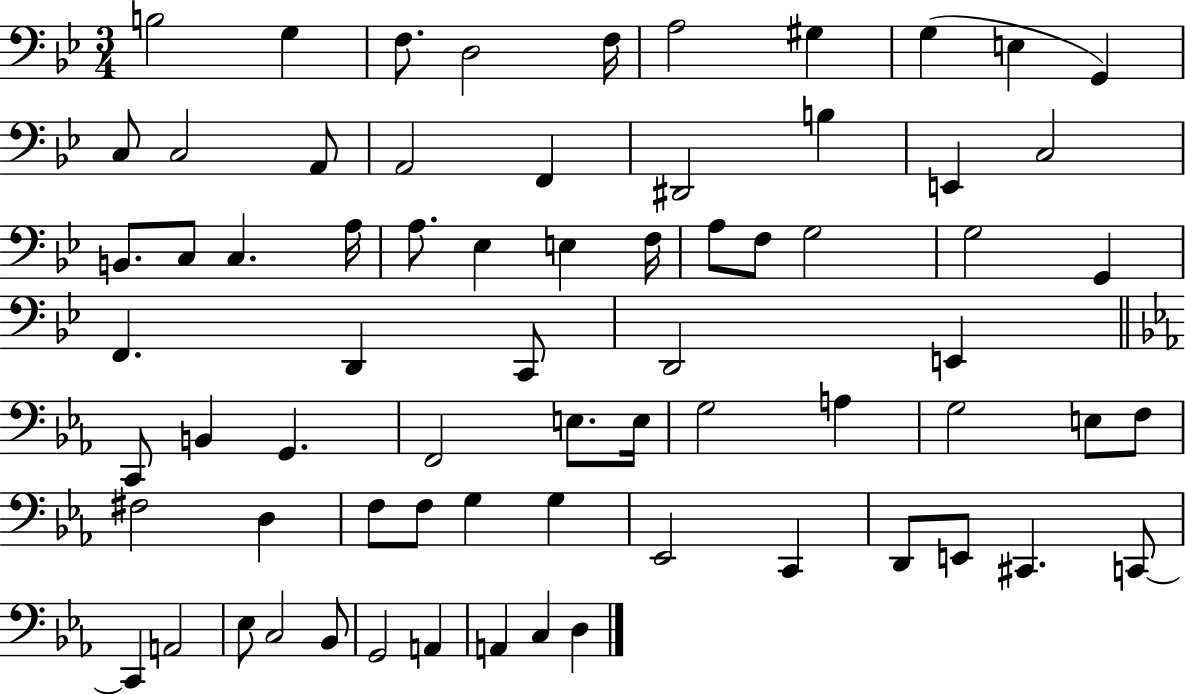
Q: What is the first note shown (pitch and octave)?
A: B3